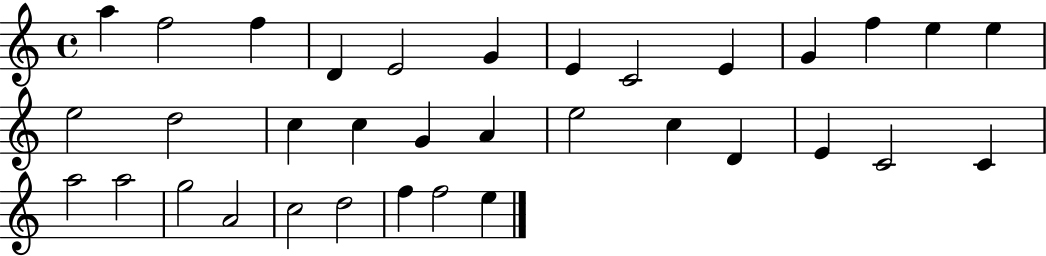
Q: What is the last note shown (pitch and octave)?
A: E5